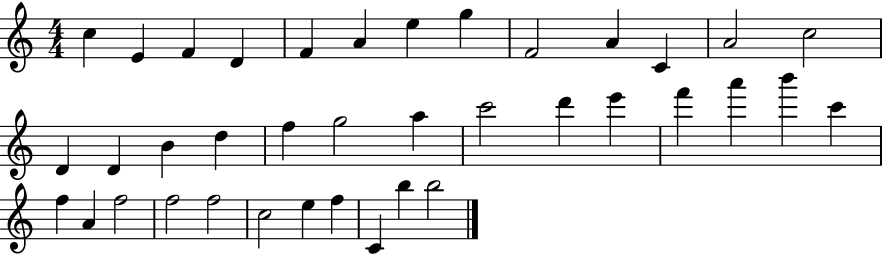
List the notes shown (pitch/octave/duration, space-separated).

C5/q E4/q F4/q D4/q F4/q A4/q E5/q G5/q F4/h A4/q C4/q A4/h C5/h D4/q D4/q B4/q D5/q F5/q G5/h A5/q C6/h D6/q E6/q F6/q A6/q B6/q C6/q F5/q A4/q F5/h F5/h F5/h C5/h E5/q F5/q C4/q B5/q B5/h